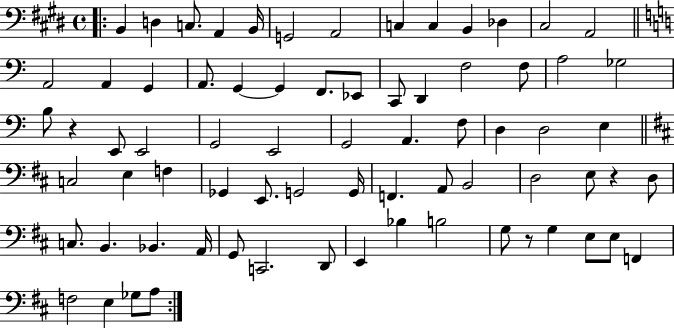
X:1
T:
M:C
L:1/8
K:E clef=bass
|: B,,2 =D,2 =C,3/2 A,,2 B,,/2 | =G,,4 A,,4 | =C,2 =C,2 B,,2 _D,2 | C,4 A,,4 ||
K:C clef=bass
A,,4 A,,2 G,,2 | A,,3/2 G,,2- G,,2 F,,3/2 _E,, | C,, D,,2 F,4 F, | A,4 _G,4 |
B, z2 E,, E,,4 | G,,4 E,,4 | G,,4 A,,3 F, | D,2 D,4 E,2 ||
K:D clef=bass
=C,4 E,2 =F,2 | _G,,2 E,,3/2 =G,,4 =G,,/2 | =F,,3 A,, B,,4 | D,4 E, z2 D, |
=C,3/2 B,,3 _B,,3 A,,/2 | G,, =C,,6 D,, | E,,2 _B,2 =B,4 | G, z G,2 E, E, =F,,2 |
=F,4 E,2 _G, A, :|